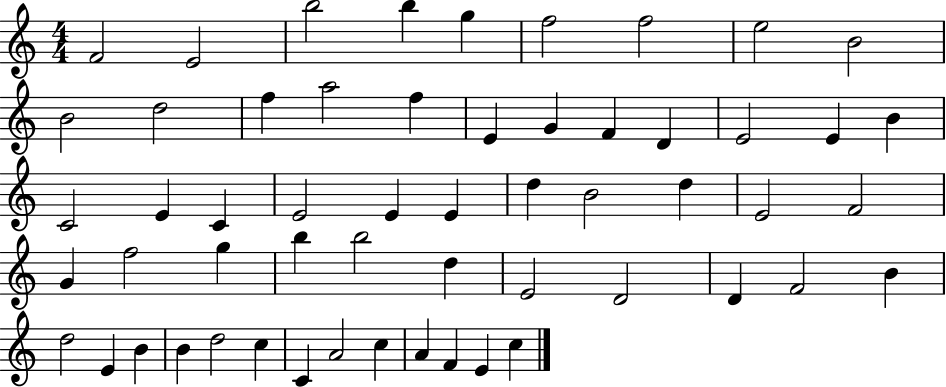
F4/h E4/h B5/h B5/q G5/q F5/h F5/h E5/h B4/h B4/h D5/h F5/q A5/h F5/q E4/q G4/q F4/q D4/q E4/h E4/q B4/q C4/h E4/q C4/q E4/h E4/q E4/q D5/q B4/h D5/q E4/h F4/h G4/q F5/h G5/q B5/q B5/h D5/q E4/h D4/h D4/q F4/h B4/q D5/h E4/q B4/q B4/q D5/h C5/q C4/q A4/h C5/q A4/q F4/q E4/q C5/q